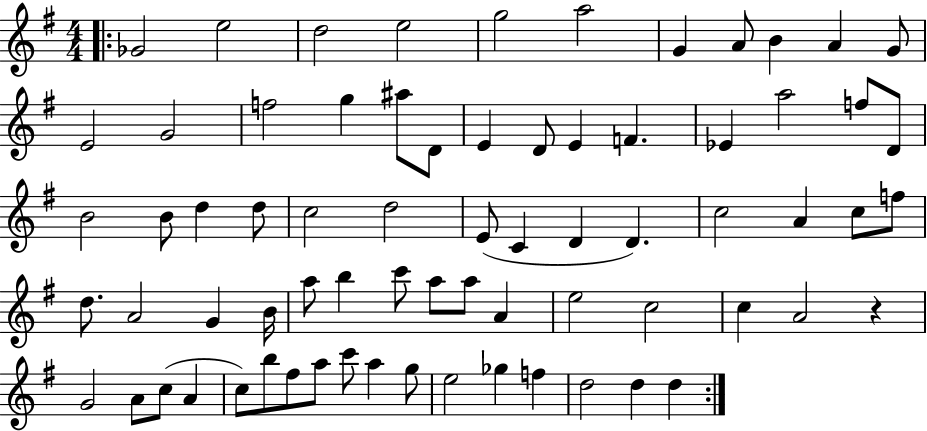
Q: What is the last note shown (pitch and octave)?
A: D5